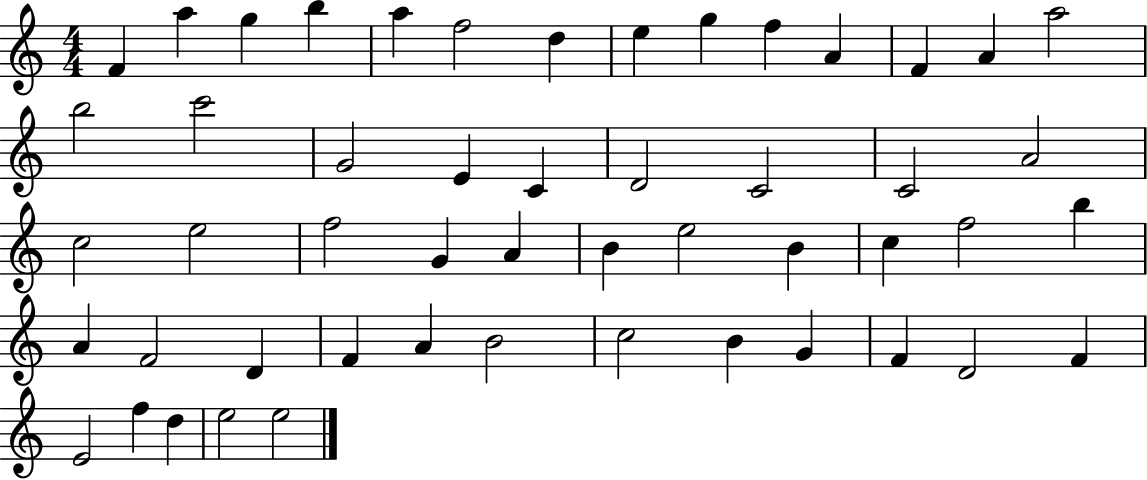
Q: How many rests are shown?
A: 0